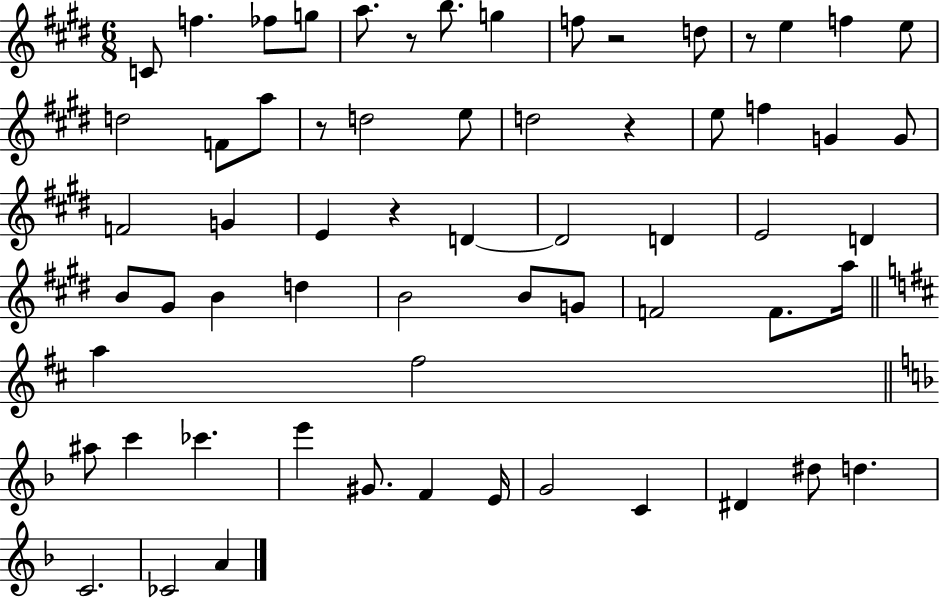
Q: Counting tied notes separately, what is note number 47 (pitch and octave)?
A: G#4